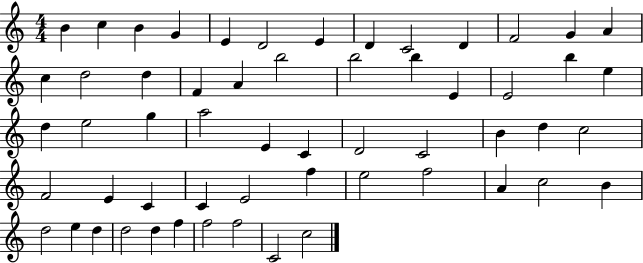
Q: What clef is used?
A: treble